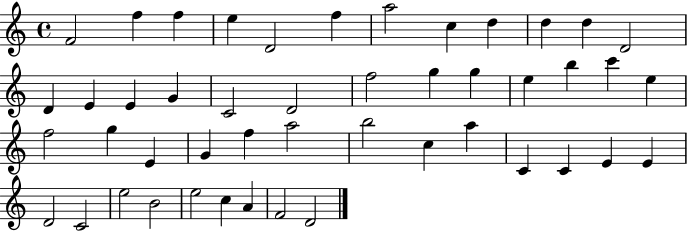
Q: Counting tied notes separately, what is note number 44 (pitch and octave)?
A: C5